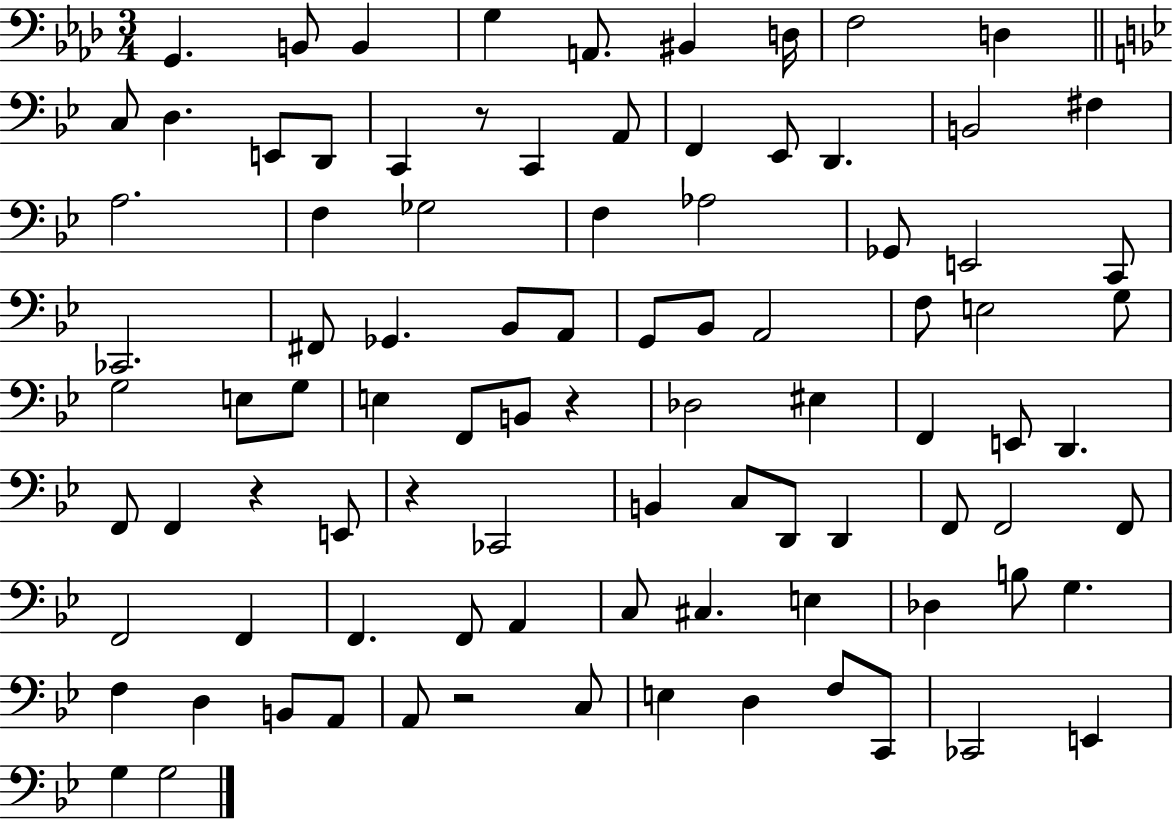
G2/q. B2/e B2/q G3/q A2/e. B#2/q D3/s F3/h D3/q C3/e D3/q. E2/e D2/e C2/q R/e C2/q A2/e F2/q Eb2/e D2/q. B2/h F#3/q A3/h. F3/q Gb3/h F3/q Ab3/h Gb2/e E2/h C2/e Cb2/h. F#2/e Gb2/q. Bb2/e A2/e G2/e Bb2/e A2/h F3/e E3/h G3/e G3/h E3/e G3/e E3/q F2/e B2/e R/q Db3/h E#3/q F2/q E2/e D2/q. F2/e F2/q R/q E2/e R/q Cb2/h B2/q C3/e D2/e D2/q F2/e F2/h F2/e F2/h F2/q F2/q. F2/e A2/q C3/e C#3/q. E3/q Db3/q B3/e G3/q. F3/q D3/q B2/e A2/e A2/e R/h C3/e E3/q D3/q F3/e C2/e Cb2/h E2/q G3/q G3/h